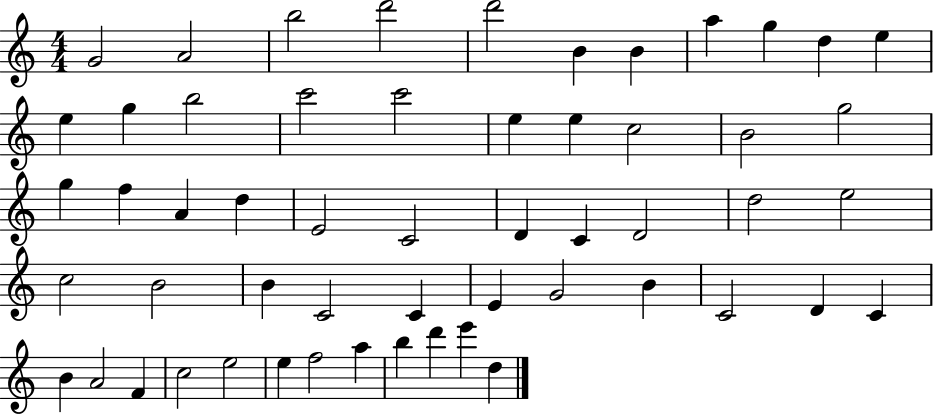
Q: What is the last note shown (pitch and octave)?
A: D5